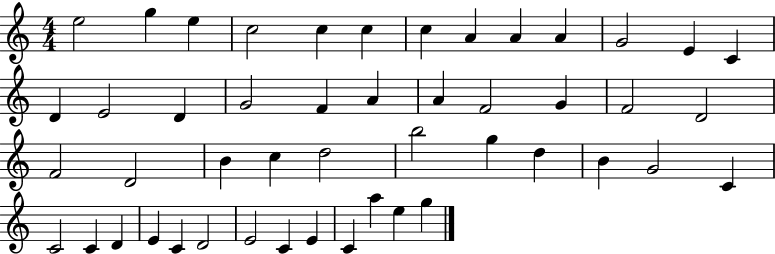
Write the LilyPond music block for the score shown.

{
  \clef treble
  \numericTimeSignature
  \time 4/4
  \key c \major
  e''2 g''4 e''4 | c''2 c''4 c''4 | c''4 a'4 a'4 a'4 | g'2 e'4 c'4 | \break d'4 e'2 d'4 | g'2 f'4 a'4 | a'4 f'2 g'4 | f'2 d'2 | \break f'2 d'2 | b'4 c''4 d''2 | b''2 g''4 d''4 | b'4 g'2 c'4 | \break c'2 c'4 d'4 | e'4 c'4 d'2 | e'2 c'4 e'4 | c'4 a''4 e''4 g''4 | \break \bar "|."
}